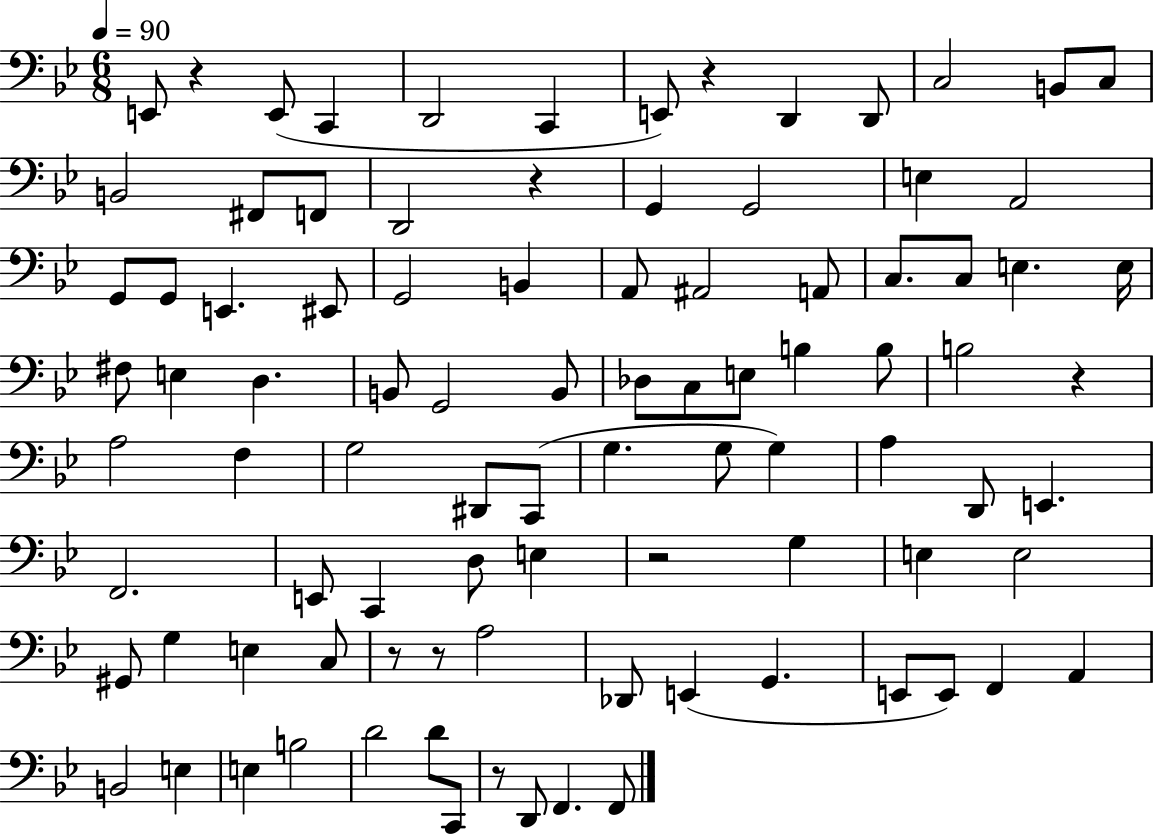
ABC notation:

X:1
T:
M:6/8
L:1/8
Q:1/4=90
K:Bb clef=bass
=E,, z2 (=E,, C,,2 | D,,4 C,,2 | =E,,) z2 D,,2 D,, | C,4 =B,, C, |
=B,,4 ^F,, =F,, | D,,4 z2 | G,,2 G,,4 | =E,2 A,,4 |
G,, G,, =E,,3 ^E,, | G,,4 =B,,2 | A,, ^A,,4 =A,, | C,3/2 C, =E,3 =E,/2 |
^F, =E,2 D,3 | =B,, G,,4 =B,, | _D, C, =E, =B,2 =B, | =B,4 z2 |
A,4 F,2 | G,4 ^D,, (C,, | G,3 G, G,2) | A,2 D,, =E,,3 |
F,,6 | =E,, C,,2 D, =E,2 | z4 G,2 | =E,2 =E,4 |
^G,, =G,2 =E,2 C, | z z A,4 | _D,, (=E,,2 G,,3 | =E,, =E,,) F,,2 A,,2 |
=B,,4 =E,2 | =E,2 =B,4 | D4 D C,, | z D,, F,,3 F,, |]